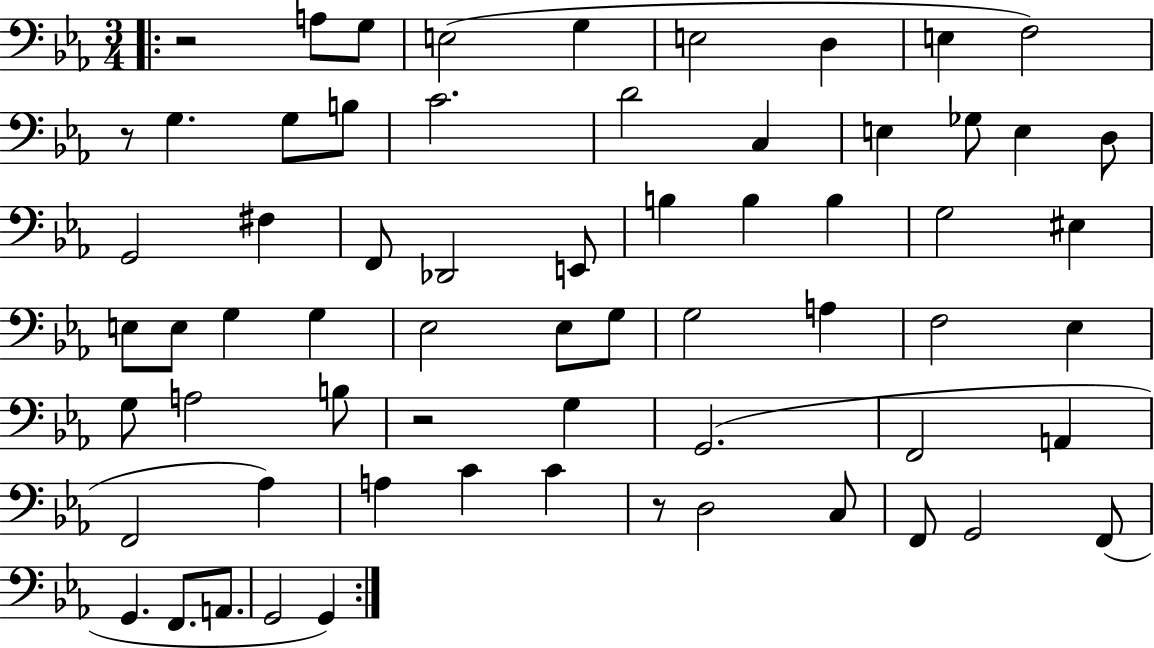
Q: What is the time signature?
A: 3/4